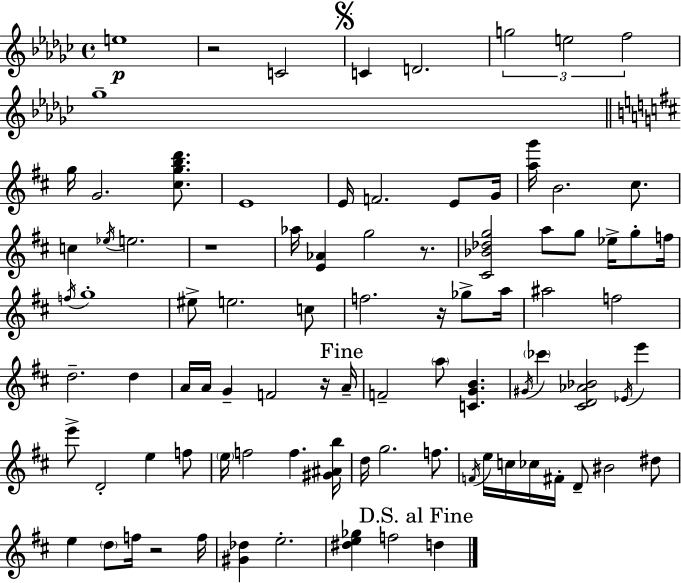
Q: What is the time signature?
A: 4/4